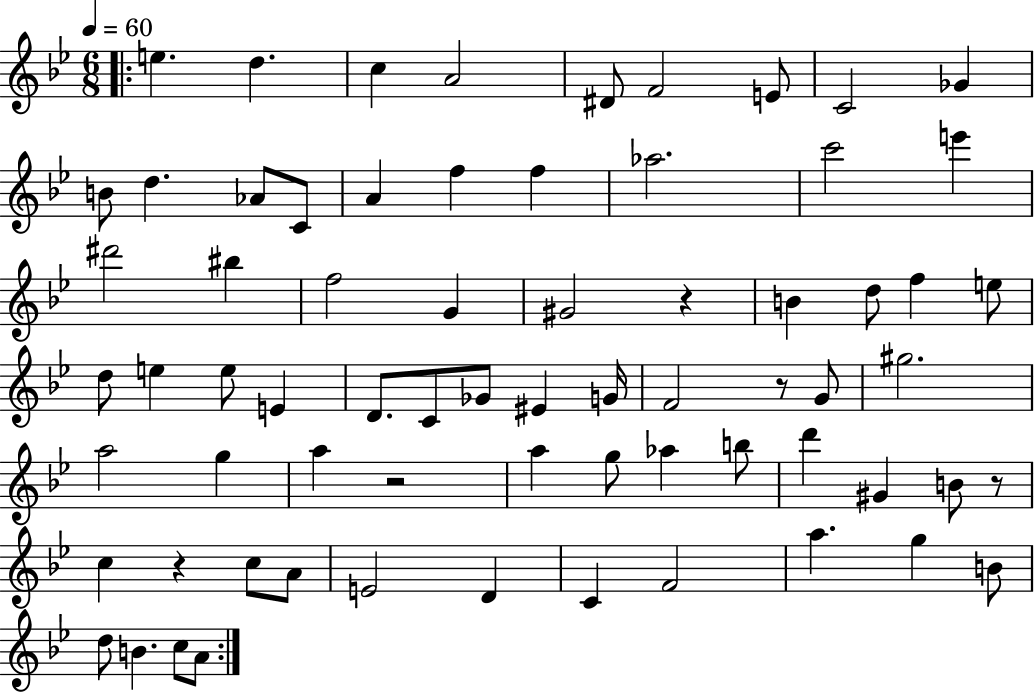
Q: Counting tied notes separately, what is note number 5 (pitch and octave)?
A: D#4